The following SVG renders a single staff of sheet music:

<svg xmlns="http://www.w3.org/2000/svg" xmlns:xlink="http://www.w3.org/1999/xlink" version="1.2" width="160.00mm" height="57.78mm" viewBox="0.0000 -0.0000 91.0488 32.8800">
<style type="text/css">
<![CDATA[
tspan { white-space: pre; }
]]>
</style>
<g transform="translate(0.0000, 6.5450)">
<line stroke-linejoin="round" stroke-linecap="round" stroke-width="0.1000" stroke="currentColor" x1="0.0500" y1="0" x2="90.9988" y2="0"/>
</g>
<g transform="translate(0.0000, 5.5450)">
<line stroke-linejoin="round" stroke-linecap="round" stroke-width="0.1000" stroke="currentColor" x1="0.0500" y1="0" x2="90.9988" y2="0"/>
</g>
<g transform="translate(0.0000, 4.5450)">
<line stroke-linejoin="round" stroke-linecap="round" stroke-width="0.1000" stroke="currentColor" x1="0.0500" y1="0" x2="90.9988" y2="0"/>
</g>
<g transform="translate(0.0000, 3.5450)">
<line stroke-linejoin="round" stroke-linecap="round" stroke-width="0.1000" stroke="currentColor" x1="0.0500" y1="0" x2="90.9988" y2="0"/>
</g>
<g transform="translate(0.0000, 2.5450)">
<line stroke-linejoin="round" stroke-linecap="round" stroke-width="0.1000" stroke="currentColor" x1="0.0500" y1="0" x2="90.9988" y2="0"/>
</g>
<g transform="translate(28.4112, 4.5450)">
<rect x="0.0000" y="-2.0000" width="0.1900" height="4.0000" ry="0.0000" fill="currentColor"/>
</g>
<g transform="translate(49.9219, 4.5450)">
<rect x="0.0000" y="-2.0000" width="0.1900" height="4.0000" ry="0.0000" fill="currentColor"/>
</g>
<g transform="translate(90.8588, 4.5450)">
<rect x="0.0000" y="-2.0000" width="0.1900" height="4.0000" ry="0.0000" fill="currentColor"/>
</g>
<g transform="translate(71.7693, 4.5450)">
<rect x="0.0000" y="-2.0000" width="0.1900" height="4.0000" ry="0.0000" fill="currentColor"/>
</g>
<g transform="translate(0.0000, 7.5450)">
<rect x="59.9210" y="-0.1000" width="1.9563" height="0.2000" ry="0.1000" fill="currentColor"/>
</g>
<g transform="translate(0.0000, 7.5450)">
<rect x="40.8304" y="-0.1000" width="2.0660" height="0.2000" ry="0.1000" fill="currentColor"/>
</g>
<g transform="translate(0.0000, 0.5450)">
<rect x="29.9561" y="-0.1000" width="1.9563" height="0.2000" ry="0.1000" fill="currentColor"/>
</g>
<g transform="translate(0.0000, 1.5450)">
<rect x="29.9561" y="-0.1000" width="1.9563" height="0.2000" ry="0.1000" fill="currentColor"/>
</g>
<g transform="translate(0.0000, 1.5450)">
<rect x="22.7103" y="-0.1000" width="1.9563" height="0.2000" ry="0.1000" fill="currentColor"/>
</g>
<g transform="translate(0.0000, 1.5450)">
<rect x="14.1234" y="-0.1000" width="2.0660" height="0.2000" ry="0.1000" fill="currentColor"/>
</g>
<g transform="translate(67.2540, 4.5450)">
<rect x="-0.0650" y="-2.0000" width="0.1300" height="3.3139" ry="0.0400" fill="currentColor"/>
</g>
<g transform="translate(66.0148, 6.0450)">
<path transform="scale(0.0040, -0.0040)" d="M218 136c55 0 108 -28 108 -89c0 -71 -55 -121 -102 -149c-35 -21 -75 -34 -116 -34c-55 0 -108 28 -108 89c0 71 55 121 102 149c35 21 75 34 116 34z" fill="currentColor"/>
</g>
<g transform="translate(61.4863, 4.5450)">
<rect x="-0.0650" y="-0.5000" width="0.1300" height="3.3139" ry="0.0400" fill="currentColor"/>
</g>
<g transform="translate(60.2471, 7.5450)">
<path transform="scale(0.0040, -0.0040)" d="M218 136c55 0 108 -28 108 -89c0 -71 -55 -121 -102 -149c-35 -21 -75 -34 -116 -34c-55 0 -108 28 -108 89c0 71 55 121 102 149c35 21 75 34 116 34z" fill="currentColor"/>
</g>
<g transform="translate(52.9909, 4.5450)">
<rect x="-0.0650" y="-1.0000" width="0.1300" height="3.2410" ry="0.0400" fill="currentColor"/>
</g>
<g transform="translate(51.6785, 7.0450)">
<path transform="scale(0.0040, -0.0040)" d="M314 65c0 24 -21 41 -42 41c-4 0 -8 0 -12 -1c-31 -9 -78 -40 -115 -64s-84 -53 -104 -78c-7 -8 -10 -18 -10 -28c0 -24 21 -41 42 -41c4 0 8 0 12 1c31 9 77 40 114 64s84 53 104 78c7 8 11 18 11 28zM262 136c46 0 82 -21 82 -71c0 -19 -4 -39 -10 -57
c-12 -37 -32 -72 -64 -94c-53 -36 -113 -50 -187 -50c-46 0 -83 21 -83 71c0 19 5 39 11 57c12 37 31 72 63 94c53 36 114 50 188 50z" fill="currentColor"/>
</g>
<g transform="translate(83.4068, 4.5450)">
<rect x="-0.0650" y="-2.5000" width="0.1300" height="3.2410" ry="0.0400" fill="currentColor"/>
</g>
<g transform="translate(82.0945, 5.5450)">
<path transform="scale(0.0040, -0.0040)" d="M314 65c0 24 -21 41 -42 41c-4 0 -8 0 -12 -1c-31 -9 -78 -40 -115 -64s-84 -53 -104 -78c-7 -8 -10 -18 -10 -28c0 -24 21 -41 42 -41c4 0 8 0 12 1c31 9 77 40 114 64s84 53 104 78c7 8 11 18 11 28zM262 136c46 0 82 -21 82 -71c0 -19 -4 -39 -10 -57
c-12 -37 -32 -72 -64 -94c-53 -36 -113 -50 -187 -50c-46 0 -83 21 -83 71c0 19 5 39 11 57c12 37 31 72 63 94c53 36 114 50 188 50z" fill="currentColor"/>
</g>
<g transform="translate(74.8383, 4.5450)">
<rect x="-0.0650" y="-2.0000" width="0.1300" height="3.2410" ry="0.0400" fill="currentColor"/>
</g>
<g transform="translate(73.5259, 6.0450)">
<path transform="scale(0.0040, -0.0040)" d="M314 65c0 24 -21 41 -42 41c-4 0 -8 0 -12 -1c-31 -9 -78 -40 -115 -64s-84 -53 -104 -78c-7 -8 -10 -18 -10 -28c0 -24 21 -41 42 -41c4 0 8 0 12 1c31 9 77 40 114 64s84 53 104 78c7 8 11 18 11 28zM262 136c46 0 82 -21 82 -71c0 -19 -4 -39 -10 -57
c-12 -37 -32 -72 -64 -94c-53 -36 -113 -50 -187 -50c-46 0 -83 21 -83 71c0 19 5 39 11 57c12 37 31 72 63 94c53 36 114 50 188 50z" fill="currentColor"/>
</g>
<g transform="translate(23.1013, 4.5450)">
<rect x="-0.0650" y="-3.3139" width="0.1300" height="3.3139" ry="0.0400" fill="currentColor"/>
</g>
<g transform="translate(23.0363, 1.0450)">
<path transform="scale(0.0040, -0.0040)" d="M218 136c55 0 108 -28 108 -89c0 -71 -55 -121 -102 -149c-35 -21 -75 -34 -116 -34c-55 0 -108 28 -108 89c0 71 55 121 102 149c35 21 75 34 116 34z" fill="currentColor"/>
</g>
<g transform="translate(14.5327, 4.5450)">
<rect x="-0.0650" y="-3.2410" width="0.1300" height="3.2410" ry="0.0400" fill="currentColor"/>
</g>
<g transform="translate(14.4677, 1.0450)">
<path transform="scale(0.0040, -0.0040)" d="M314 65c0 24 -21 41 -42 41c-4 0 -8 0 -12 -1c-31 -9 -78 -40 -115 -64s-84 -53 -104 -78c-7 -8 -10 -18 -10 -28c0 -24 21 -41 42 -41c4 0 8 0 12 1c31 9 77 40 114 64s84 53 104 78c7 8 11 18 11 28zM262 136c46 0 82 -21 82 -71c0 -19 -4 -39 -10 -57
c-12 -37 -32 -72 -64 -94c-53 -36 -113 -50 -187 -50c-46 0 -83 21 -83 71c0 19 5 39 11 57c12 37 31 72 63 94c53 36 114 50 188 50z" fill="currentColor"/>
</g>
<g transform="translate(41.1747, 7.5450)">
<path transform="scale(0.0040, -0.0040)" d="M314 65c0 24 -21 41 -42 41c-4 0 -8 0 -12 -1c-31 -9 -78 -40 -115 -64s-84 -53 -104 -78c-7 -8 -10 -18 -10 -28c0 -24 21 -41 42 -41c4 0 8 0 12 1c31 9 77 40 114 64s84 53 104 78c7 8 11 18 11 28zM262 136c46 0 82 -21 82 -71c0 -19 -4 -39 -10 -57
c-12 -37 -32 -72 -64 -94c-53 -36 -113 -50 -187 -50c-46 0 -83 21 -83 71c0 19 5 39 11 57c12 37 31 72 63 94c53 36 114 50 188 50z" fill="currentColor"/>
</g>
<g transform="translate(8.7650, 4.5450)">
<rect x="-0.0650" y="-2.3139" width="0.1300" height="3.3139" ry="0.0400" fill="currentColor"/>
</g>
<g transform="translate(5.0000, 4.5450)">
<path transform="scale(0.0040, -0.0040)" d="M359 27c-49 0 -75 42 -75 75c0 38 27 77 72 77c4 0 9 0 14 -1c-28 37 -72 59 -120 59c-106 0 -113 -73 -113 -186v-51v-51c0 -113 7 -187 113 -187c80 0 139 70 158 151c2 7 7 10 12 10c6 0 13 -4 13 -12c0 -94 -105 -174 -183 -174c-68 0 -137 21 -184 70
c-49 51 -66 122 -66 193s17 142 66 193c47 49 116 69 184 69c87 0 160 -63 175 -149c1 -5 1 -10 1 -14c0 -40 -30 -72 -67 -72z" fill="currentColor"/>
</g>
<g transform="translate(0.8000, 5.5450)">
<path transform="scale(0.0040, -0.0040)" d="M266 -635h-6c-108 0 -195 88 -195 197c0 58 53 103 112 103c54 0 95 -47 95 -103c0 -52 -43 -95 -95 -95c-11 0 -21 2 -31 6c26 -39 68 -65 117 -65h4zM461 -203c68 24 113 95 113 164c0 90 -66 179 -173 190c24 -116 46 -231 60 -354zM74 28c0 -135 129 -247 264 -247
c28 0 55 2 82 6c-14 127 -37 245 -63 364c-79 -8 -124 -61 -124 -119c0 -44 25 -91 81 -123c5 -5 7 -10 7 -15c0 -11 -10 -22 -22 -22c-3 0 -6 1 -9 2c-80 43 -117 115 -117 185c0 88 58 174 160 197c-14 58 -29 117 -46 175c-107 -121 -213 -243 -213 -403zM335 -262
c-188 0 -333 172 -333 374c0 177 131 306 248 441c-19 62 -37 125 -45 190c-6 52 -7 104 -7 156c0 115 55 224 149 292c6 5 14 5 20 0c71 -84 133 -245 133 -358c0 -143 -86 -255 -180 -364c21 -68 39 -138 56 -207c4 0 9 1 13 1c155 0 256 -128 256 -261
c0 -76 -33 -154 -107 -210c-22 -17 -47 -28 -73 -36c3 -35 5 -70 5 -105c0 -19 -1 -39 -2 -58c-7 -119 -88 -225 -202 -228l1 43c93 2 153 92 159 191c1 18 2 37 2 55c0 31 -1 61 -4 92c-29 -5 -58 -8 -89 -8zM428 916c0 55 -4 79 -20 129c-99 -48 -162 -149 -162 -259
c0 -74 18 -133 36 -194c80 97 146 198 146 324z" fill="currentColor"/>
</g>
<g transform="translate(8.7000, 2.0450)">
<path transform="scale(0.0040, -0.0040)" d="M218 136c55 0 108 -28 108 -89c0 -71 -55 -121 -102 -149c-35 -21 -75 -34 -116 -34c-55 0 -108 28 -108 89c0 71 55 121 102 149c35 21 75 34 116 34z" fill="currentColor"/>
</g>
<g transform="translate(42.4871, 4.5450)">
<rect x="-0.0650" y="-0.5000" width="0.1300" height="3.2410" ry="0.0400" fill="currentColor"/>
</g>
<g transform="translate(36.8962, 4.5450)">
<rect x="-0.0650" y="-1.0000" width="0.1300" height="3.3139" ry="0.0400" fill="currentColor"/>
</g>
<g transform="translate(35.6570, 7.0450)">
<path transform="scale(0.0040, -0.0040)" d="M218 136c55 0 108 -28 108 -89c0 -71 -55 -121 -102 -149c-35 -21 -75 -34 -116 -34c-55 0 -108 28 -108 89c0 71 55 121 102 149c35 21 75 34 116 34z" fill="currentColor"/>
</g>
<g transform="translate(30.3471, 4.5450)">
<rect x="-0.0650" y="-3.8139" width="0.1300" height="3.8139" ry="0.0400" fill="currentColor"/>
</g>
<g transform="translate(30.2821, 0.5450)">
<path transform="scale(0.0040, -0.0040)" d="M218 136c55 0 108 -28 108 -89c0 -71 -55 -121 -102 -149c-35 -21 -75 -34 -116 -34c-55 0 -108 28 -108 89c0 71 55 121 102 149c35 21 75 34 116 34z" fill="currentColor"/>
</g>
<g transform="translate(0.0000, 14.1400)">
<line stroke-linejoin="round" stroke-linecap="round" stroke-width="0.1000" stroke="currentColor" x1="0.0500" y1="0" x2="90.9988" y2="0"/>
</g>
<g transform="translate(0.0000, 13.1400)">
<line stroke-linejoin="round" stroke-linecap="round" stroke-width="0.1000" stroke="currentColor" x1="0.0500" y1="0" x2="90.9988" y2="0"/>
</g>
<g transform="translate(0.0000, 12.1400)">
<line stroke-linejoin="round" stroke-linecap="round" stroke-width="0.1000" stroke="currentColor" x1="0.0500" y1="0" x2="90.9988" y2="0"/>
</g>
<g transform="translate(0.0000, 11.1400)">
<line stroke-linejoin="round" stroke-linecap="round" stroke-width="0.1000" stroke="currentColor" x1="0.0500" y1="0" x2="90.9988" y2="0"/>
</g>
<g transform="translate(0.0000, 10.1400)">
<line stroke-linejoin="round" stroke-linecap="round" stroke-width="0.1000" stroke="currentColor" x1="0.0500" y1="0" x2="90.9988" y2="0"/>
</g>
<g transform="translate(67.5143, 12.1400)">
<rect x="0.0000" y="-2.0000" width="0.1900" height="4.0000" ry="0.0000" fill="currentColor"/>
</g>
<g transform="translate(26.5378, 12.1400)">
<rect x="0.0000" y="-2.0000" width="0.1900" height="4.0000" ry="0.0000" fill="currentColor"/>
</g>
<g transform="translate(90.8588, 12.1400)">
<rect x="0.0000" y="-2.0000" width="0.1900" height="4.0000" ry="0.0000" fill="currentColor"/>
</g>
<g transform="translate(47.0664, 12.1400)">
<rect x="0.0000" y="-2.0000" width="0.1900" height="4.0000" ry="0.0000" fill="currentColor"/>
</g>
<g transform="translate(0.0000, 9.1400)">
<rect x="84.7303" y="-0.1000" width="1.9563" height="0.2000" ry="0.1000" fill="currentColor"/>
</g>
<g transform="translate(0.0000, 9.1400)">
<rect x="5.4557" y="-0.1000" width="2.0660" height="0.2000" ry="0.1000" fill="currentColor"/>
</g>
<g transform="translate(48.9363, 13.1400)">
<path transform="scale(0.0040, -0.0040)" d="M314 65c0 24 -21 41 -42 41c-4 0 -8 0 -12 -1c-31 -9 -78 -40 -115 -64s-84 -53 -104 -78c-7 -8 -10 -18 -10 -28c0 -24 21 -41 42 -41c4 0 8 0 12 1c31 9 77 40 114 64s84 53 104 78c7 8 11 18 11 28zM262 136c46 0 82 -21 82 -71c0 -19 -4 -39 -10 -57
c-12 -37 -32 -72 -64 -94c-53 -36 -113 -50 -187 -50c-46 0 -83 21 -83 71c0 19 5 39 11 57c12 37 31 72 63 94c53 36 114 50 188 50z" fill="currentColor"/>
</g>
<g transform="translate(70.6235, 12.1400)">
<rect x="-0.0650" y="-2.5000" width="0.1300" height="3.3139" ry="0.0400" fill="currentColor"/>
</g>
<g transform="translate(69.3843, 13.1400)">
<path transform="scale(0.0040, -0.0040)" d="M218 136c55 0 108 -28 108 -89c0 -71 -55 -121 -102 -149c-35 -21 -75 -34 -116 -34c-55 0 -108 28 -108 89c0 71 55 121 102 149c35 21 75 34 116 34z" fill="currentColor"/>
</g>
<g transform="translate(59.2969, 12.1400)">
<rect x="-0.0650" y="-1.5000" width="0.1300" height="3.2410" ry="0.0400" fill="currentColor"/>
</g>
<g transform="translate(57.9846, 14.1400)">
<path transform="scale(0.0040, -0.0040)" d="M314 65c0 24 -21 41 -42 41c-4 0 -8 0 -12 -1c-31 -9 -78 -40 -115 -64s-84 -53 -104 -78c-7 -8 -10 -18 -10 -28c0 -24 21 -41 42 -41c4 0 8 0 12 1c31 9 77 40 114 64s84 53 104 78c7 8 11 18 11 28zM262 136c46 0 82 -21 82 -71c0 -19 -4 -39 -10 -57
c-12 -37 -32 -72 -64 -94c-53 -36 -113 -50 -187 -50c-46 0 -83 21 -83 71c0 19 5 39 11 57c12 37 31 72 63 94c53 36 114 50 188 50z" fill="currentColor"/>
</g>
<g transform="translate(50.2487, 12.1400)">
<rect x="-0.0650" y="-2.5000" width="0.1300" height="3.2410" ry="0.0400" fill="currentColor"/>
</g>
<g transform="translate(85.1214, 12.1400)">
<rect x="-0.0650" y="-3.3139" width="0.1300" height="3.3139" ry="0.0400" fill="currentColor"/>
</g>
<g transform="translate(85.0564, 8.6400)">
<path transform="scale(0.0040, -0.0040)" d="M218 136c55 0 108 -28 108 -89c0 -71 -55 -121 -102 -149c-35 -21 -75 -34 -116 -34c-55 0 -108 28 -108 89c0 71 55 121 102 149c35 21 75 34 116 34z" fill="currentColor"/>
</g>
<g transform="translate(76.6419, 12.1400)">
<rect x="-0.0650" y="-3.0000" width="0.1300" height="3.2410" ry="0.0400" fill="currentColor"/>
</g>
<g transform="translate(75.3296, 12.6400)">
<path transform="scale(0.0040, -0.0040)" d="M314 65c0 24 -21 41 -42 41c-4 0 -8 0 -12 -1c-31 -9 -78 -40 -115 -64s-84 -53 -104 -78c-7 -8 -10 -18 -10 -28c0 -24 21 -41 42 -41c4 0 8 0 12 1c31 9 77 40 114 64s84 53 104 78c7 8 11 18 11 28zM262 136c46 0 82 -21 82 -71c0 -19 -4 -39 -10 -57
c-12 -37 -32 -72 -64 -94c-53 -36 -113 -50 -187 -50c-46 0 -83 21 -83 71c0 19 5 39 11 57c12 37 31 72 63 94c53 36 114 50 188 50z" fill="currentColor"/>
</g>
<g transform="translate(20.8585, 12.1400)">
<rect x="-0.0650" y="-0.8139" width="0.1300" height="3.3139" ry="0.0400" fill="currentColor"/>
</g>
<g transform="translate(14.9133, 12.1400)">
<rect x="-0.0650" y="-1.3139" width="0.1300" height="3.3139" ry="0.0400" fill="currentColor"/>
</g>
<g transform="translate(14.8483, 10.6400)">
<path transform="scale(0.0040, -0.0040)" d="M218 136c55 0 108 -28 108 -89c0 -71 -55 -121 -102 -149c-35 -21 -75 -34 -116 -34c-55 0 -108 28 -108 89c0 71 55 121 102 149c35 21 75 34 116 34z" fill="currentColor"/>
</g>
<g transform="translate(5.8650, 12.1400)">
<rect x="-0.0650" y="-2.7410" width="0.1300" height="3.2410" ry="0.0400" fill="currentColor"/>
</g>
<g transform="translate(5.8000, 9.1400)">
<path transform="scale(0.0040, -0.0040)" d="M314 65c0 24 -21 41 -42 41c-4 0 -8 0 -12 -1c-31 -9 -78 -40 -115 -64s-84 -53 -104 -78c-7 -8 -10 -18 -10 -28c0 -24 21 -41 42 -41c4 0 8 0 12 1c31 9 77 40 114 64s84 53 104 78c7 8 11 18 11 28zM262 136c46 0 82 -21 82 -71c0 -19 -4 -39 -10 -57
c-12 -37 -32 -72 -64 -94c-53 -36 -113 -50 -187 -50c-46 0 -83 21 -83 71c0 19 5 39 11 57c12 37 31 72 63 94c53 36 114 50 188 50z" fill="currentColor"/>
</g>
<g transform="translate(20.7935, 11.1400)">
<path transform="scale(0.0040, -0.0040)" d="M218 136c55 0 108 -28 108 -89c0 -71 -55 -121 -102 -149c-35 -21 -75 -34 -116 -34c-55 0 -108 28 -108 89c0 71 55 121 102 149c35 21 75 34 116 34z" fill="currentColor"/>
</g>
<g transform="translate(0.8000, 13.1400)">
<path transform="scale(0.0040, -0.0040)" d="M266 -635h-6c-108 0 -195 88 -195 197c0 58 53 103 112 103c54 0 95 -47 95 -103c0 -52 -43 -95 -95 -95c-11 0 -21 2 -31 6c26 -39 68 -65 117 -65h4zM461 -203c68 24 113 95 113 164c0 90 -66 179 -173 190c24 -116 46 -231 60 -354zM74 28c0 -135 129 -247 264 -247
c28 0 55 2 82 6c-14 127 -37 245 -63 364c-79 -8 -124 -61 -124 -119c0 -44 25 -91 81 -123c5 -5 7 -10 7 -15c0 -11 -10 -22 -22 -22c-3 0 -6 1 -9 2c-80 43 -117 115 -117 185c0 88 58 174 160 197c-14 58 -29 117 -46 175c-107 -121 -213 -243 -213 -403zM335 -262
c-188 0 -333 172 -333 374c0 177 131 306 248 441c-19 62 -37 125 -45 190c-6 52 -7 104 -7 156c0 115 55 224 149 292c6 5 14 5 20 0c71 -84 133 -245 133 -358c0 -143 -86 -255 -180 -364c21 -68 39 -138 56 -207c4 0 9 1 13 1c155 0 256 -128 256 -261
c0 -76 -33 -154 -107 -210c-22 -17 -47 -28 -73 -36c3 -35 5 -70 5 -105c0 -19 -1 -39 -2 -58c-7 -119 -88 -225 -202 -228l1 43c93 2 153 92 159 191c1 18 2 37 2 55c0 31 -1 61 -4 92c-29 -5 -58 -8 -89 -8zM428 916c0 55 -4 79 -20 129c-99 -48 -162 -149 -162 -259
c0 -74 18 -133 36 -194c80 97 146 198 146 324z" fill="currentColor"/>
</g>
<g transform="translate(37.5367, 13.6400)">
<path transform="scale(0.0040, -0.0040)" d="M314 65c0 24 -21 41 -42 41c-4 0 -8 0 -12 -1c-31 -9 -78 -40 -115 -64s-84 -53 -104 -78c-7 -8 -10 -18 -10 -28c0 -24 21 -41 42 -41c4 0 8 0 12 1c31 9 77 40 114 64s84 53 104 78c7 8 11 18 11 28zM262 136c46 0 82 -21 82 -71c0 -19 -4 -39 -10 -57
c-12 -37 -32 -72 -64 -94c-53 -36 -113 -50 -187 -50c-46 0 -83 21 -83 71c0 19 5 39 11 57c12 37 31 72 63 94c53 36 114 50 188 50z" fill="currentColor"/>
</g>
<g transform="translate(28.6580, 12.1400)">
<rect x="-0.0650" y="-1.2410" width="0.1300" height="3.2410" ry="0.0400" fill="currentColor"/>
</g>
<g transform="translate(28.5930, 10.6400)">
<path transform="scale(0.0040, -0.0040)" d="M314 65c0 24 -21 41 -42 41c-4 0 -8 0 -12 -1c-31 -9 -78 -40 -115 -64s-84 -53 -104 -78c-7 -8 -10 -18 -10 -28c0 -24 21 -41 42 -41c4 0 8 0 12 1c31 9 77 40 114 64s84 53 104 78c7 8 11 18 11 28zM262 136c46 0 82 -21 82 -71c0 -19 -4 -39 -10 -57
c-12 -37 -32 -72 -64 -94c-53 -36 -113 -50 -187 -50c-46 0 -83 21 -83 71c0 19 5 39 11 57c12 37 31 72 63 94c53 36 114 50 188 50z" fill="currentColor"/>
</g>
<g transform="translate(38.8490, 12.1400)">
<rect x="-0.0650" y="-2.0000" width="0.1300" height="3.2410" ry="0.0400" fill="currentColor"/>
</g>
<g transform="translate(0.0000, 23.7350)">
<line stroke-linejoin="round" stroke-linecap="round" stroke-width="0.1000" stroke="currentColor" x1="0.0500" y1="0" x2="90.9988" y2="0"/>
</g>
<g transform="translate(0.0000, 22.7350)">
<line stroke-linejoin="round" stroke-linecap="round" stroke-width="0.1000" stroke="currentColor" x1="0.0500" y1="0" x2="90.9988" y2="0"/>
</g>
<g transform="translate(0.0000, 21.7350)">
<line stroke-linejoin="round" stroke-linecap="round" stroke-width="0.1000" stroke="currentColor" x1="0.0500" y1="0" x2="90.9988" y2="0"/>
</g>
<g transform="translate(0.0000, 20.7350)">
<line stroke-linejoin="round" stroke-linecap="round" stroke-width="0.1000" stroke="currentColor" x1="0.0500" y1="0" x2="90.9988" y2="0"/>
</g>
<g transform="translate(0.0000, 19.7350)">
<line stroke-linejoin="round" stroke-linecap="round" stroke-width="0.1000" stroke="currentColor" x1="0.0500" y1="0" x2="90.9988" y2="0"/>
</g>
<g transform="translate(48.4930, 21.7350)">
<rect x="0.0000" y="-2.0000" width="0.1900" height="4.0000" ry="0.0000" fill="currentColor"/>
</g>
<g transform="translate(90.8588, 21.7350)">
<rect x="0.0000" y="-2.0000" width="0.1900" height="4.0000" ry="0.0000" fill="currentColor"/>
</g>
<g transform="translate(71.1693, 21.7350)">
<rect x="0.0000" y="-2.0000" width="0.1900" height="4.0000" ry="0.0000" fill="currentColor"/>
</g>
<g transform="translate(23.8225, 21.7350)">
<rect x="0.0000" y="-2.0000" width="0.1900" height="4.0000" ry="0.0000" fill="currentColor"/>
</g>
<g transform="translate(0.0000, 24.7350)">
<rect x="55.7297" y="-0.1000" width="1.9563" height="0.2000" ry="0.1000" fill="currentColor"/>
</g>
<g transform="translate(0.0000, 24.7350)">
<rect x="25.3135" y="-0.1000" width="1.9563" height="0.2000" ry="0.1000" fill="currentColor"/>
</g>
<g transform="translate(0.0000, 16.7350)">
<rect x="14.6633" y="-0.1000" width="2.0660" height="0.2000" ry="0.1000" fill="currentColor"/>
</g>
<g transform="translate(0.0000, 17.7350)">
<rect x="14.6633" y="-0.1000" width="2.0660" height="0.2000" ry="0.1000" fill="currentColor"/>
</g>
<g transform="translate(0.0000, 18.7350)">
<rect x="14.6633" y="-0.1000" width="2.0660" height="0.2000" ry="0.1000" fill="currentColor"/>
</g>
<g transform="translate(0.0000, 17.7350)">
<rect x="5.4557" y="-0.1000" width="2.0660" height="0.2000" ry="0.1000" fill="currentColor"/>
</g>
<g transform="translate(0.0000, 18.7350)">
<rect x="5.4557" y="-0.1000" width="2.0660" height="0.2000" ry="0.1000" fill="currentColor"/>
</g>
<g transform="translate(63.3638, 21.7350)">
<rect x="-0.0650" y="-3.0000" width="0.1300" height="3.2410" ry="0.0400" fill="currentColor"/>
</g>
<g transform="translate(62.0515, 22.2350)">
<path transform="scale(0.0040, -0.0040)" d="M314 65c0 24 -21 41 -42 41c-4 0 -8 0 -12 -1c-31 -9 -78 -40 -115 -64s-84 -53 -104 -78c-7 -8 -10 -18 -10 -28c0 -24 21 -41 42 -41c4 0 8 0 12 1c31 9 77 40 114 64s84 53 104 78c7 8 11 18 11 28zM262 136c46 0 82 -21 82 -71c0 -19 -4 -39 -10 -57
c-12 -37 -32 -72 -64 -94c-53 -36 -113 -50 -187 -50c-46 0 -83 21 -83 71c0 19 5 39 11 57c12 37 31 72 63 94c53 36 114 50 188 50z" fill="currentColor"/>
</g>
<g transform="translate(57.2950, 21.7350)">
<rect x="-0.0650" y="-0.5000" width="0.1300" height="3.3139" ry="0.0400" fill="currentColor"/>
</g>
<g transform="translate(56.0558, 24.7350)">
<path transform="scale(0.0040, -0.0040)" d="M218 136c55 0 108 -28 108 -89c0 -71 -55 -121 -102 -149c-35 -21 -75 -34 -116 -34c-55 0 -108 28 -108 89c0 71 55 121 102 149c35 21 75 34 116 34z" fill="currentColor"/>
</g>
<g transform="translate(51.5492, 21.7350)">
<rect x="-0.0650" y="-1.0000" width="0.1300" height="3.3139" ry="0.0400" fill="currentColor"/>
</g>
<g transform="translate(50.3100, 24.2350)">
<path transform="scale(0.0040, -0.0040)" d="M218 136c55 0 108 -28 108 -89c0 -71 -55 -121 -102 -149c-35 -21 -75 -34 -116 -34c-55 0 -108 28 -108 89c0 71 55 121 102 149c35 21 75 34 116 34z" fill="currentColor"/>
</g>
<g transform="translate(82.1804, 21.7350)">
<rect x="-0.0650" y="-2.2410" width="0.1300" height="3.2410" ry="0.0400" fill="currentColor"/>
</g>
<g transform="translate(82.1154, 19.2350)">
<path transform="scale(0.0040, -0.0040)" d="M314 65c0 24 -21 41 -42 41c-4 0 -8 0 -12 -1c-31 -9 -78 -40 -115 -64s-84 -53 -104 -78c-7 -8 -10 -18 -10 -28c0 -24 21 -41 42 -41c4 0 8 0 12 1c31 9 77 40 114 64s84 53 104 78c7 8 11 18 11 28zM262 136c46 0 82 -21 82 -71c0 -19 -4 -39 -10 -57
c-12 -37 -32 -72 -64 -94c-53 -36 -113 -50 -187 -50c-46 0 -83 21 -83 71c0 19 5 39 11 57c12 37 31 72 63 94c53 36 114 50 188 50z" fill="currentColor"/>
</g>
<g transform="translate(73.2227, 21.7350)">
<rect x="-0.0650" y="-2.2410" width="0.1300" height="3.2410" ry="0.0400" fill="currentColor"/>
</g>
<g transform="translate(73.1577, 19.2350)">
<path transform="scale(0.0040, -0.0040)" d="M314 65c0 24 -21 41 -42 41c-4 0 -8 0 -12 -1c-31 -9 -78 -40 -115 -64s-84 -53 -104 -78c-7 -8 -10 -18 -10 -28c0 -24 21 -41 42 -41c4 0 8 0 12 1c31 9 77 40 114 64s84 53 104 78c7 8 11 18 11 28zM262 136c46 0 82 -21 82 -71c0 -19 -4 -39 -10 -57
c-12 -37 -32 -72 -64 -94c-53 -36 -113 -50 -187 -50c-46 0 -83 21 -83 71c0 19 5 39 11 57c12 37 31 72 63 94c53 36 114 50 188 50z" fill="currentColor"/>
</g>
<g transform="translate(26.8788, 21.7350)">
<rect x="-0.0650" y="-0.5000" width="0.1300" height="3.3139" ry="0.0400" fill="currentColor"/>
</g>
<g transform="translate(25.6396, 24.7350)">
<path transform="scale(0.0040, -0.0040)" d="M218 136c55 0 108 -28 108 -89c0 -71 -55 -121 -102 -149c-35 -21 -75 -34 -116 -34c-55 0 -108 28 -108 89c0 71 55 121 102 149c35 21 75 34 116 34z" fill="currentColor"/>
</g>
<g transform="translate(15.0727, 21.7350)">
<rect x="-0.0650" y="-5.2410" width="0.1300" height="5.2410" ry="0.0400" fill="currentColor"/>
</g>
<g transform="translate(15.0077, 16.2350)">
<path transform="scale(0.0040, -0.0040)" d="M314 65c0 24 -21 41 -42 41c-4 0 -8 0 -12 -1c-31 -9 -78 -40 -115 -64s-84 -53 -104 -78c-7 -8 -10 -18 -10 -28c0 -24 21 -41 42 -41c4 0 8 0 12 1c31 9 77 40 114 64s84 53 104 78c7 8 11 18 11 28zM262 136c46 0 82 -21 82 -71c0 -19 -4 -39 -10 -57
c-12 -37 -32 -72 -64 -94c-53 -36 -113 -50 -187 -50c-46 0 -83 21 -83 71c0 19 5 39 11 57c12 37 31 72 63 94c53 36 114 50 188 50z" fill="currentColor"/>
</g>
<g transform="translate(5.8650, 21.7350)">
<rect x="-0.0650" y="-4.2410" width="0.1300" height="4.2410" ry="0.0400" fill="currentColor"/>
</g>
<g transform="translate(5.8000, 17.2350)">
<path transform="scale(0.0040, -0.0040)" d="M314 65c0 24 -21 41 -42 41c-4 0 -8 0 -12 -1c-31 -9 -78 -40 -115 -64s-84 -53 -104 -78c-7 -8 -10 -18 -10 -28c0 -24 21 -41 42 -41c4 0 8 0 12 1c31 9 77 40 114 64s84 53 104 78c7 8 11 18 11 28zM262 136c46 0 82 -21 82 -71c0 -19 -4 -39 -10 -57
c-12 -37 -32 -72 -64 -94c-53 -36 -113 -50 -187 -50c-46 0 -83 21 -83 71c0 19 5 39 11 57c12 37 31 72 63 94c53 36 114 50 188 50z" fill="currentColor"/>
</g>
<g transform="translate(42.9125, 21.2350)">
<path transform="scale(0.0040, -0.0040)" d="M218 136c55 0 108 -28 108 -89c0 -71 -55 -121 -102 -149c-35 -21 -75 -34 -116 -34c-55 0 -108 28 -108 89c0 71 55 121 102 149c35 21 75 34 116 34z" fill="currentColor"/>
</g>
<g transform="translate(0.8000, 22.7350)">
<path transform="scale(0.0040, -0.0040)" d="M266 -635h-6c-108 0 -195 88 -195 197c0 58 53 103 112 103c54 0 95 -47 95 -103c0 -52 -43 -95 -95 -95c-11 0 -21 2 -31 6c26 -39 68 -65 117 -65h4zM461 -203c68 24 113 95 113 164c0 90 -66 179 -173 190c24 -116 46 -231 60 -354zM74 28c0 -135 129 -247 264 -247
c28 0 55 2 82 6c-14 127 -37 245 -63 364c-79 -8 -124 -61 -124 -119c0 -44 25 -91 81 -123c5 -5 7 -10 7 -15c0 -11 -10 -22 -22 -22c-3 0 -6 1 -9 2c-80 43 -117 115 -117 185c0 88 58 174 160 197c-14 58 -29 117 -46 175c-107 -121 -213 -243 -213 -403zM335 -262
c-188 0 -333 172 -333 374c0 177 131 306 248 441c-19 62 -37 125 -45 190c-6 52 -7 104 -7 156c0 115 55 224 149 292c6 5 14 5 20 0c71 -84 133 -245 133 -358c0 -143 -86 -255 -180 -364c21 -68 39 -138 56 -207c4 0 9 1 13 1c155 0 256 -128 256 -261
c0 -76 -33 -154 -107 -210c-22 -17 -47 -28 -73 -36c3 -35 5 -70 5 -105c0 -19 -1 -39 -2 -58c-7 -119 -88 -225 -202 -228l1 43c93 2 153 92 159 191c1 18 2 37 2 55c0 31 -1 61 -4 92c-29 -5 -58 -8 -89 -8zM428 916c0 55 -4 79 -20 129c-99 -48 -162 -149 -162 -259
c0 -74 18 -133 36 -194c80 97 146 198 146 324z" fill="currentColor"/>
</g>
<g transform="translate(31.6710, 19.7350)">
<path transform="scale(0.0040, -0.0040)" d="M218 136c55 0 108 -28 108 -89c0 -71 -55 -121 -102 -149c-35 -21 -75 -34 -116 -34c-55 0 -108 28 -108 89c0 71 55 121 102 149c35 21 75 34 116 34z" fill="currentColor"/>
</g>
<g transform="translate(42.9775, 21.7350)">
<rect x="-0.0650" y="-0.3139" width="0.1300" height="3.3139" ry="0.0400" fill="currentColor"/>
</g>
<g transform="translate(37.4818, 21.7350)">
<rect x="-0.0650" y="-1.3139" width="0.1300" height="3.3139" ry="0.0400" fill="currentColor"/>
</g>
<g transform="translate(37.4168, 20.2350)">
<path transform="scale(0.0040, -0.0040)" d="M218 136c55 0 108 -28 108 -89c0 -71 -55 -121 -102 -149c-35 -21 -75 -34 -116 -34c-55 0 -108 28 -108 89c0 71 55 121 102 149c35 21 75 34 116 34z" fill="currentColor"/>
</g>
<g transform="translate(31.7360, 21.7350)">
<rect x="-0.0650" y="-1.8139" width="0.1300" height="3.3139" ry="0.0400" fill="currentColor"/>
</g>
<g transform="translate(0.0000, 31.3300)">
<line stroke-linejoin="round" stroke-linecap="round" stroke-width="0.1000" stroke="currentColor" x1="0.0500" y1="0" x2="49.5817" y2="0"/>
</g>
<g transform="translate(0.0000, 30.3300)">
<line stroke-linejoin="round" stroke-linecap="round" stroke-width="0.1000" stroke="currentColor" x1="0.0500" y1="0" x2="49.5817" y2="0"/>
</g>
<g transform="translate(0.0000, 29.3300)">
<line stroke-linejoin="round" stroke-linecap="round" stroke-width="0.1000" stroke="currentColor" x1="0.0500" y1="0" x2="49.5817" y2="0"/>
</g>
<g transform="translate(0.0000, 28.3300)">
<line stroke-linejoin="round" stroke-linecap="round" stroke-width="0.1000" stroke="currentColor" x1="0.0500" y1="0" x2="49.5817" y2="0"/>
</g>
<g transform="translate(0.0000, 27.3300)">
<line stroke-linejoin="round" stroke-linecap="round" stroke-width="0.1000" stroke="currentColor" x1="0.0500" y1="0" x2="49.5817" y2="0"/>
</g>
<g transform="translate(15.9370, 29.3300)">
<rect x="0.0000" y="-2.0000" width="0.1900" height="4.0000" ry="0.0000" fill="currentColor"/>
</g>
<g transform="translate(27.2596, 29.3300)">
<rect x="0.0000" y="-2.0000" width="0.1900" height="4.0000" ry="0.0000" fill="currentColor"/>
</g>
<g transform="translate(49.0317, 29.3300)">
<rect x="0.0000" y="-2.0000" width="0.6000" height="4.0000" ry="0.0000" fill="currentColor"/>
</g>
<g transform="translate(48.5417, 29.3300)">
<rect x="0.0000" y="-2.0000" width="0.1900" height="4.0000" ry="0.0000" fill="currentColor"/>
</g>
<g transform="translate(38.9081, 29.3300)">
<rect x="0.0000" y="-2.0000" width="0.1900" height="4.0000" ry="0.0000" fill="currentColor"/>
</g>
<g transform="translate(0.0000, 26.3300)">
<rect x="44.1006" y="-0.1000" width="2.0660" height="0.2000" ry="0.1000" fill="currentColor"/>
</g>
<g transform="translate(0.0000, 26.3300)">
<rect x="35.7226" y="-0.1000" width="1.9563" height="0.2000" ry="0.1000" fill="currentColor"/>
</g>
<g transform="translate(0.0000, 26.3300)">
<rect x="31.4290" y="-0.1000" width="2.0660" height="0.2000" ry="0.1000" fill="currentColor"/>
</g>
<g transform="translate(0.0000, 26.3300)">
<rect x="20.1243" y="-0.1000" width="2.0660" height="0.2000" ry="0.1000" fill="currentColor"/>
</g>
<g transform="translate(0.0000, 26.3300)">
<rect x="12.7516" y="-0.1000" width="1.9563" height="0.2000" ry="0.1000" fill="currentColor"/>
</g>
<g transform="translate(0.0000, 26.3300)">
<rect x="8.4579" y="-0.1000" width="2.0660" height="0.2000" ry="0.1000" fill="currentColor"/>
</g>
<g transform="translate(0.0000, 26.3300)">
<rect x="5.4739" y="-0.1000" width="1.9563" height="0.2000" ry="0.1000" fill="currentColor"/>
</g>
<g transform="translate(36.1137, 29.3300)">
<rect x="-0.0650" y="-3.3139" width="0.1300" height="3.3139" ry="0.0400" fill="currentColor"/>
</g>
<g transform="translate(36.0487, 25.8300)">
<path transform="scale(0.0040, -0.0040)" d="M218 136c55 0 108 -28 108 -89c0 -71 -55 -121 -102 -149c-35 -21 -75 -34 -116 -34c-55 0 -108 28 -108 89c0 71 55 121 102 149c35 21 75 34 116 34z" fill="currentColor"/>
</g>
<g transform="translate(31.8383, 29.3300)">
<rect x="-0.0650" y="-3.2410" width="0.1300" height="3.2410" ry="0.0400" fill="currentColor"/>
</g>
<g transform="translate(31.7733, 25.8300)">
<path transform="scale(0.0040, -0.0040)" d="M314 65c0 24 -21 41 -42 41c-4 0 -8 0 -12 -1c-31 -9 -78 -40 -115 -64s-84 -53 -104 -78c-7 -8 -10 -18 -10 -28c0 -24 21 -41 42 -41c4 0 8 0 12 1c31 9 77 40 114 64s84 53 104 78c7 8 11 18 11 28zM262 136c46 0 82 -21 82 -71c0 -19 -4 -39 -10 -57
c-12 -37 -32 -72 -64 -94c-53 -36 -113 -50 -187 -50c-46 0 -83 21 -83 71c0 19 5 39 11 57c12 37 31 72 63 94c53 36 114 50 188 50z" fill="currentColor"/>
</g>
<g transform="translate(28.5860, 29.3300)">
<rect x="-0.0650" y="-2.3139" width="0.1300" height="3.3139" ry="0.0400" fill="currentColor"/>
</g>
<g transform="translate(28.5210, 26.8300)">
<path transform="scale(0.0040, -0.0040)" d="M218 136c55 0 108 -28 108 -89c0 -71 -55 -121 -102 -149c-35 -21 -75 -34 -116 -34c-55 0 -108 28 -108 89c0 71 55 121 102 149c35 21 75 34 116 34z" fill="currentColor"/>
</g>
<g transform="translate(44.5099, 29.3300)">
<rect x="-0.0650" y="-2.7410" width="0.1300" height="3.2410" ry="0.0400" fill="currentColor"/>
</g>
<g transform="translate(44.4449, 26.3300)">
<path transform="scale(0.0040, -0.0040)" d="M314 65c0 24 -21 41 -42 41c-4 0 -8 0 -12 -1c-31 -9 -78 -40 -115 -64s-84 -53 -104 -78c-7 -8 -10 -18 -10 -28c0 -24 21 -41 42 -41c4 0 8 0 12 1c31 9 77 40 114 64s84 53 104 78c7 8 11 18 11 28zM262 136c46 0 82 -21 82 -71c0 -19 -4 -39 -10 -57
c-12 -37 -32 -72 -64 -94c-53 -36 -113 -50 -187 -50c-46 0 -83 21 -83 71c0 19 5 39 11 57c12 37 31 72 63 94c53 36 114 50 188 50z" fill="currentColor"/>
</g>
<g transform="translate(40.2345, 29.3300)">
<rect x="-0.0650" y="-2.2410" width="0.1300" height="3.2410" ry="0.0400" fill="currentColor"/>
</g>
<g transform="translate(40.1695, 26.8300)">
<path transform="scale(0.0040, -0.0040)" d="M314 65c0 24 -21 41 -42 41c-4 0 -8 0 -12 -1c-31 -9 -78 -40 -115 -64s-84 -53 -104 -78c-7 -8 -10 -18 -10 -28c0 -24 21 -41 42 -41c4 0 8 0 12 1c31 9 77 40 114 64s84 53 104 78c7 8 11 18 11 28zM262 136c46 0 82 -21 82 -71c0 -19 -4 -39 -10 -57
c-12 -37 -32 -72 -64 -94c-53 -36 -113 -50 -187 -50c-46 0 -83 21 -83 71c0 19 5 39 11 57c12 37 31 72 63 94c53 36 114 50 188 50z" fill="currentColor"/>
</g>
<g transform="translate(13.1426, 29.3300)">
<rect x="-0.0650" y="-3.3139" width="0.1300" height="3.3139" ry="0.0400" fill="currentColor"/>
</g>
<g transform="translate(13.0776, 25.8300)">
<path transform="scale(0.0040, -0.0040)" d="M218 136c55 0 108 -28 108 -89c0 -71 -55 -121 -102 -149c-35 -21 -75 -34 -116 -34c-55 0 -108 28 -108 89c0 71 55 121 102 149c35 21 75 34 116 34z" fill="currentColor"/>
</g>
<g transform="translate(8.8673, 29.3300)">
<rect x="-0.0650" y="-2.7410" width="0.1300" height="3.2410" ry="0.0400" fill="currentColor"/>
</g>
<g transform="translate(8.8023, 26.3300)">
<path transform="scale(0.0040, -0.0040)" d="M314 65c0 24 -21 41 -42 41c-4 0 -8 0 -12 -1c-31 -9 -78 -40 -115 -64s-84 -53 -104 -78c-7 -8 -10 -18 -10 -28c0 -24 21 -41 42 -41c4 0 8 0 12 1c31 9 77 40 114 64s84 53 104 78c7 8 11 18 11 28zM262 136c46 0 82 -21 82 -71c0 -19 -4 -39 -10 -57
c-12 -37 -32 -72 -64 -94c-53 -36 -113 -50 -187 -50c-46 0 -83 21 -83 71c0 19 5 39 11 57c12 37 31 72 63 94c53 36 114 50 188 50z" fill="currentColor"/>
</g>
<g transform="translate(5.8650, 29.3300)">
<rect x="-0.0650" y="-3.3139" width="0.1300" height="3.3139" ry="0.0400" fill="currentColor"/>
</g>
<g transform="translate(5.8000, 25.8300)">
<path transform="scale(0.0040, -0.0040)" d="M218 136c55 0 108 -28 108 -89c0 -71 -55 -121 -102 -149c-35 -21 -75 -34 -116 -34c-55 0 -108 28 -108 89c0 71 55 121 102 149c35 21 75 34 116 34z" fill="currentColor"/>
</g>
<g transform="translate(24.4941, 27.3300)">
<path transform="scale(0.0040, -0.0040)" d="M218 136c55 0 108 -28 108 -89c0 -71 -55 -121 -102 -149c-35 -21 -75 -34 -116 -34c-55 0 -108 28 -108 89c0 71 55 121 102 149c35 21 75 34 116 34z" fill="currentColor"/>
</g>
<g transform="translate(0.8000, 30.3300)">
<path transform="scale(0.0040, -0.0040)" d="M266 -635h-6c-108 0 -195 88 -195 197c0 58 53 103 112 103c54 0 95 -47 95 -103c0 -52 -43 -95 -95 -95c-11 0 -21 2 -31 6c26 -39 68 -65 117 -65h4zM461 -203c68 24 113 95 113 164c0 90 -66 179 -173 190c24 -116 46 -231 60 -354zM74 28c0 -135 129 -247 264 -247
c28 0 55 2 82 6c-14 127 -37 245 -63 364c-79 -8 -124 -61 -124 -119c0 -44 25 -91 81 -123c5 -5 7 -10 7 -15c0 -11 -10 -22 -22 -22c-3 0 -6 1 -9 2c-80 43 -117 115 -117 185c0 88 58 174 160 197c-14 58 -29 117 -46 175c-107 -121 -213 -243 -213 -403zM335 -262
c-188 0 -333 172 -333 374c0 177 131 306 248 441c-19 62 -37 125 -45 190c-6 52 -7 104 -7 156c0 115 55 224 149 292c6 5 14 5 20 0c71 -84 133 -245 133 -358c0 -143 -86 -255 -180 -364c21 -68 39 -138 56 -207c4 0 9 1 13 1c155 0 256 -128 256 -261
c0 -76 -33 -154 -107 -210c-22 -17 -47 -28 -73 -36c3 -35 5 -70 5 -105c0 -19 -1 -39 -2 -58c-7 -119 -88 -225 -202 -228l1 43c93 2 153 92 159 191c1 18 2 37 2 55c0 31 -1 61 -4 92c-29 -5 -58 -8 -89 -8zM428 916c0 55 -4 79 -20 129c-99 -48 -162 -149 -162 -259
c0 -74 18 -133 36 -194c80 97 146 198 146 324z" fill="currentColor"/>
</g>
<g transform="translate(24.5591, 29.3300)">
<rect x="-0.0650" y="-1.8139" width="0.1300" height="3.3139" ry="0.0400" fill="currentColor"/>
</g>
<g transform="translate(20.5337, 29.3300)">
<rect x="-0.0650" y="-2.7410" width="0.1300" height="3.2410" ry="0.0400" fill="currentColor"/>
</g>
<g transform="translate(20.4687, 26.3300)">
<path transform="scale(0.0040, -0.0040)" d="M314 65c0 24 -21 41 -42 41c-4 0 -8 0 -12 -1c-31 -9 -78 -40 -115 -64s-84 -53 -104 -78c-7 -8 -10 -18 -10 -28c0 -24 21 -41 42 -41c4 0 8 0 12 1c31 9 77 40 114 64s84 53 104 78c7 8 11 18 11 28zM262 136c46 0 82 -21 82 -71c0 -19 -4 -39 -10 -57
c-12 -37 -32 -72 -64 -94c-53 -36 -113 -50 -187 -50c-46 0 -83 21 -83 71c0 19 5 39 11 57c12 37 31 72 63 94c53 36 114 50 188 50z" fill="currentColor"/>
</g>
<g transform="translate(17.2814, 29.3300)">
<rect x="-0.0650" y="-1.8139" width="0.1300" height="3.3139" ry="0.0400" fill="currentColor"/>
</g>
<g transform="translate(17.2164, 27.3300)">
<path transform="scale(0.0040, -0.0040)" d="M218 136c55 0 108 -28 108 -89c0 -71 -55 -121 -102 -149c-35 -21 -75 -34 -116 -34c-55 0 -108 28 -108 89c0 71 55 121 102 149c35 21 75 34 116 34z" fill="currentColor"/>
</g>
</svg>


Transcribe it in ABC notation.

X:1
T:
M:C
L:1/8
K:C
g2 b4 b2 | c'2 D2 C4 | D4 C2 F2 | F4 G4 |
a4 e2 d2 | e4 F4 | G4 E4 | G2 A4 b2 |
d'4 f'4 | C2 f2 e2 c2 | D2 C2 A4 | g4 g4 |
b2 a4 b2 | f2 a4 f2 | g2 b4 b2 | g4 a4 |]